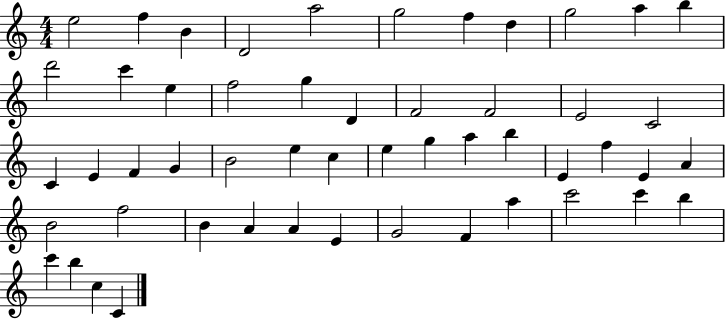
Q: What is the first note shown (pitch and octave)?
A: E5